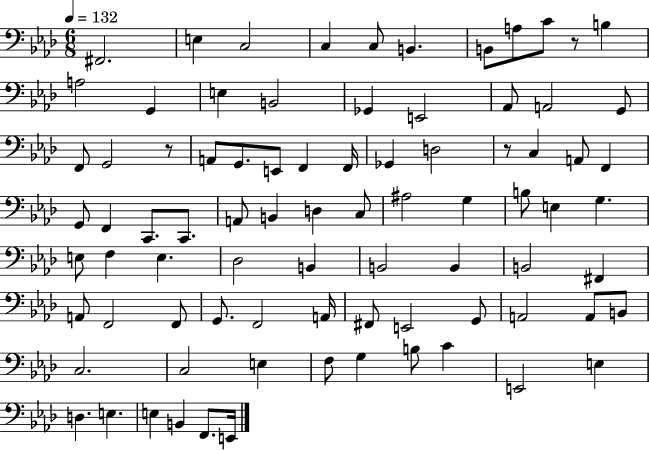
{
  \clef bass
  \numericTimeSignature
  \time 6/8
  \key aes \major
  \tempo 4 = 132
  fis,2. | e4 c2 | c4 c8 b,4. | b,8 a8 c'8 r8 b4 | \break a2 g,4 | e4 b,2 | ges,4 e,2 | aes,8 a,2 g,8 | \break f,8 g,2 r8 | a,8 g,8. e,8 f,4 f,16 | ges,4 d2 | r8 c4 a,8 f,4 | \break g,8 f,4 c,8. c,8. | a,8 b,4 d4 c8 | ais2 g4 | b8 e4 g4. | \break e8 f4 e4. | des2 b,4 | b,2 b,4 | b,2 fis,4 | \break a,8 f,2 f,8 | g,8. f,2 a,16 | fis,8 e,2 g,8 | a,2 a,8 b,8 | \break c2. | c2 e4 | f8 g4 b8 c'4 | e,2 e4 | \break d4. e4. | e4 b,4 f,8. e,16 | \bar "|."
}